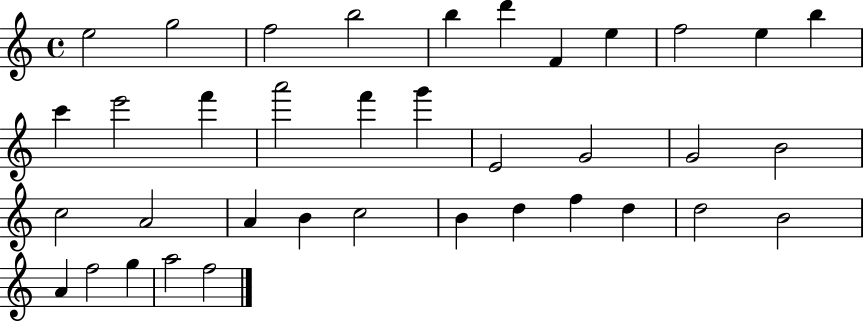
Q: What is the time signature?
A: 4/4